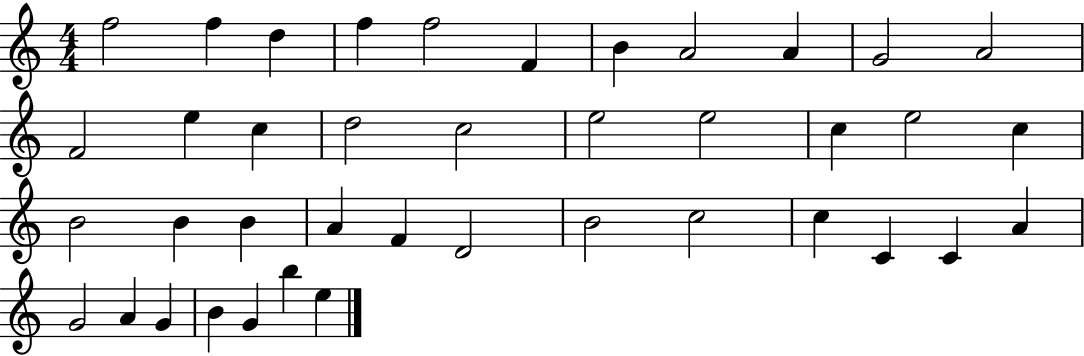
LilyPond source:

{
  \clef treble
  \numericTimeSignature
  \time 4/4
  \key c \major
  f''2 f''4 d''4 | f''4 f''2 f'4 | b'4 a'2 a'4 | g'2 a'2 | \break f'2 e''4 c''4 | d''2 c''2 | e''2 e''2 | c''4 e''2 c''4 | \break b'2 b'4 b'4 | a'4 f'4 d'2 | b'2 c''2 | c''4 c'4 c'4 a'4 | \break g'2 a'4 g'4 | b'4 g'4 b''4 e''4 | \bar "|."
}